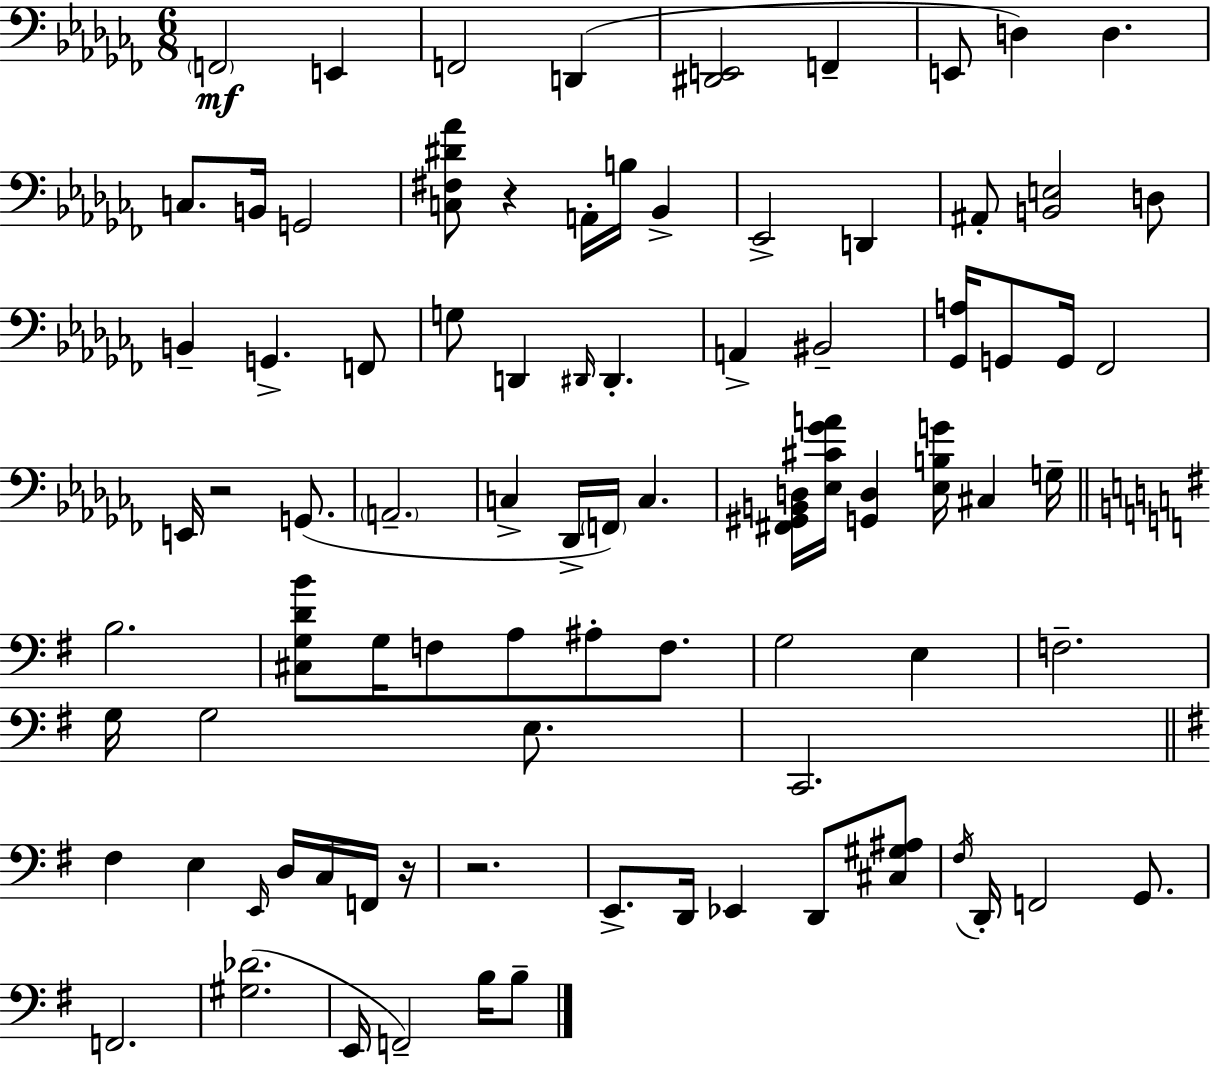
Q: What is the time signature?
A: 6/8